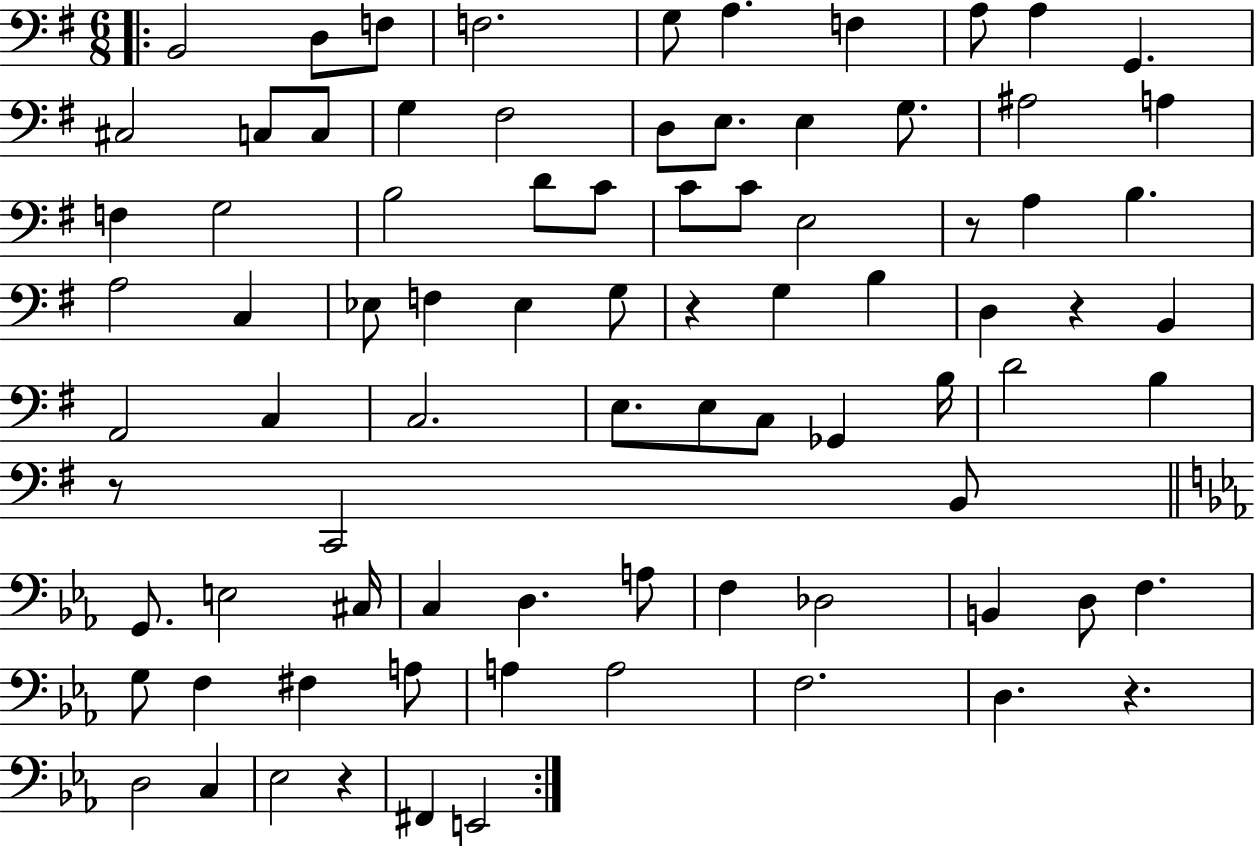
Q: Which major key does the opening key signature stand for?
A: G major